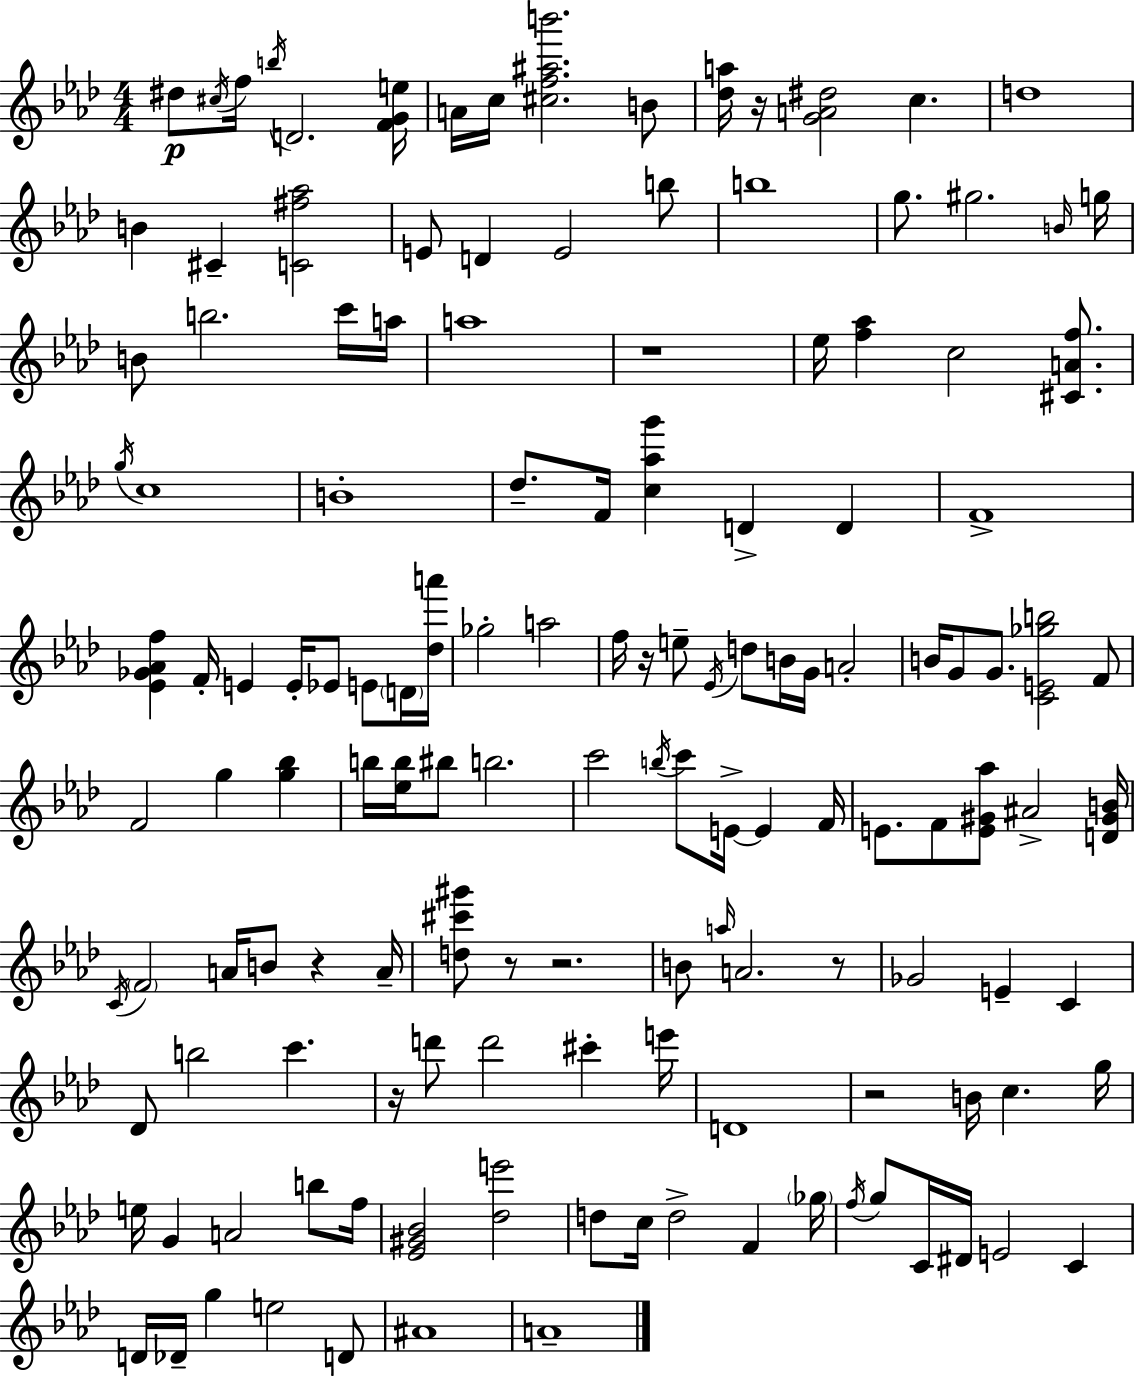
X:1
T:
M:4/4
L:1/8
K:Fm
!p!^d {/^c/2} f/2 {/=b/2} =D6 [FG=e]/2 | =A/2 c/2 [^cf^a=b']6 =B | [d=a]/2 z/2 [G=A^d]4 c3 | =d8 |
=B2 !tenuto!^C2 [=C^fa]4 | =E =D2 =E4 =b | =b8 | g3/2 ^g6 {=B/2} =g/2 |
=B =b6 c'/2 =a/2 | =a8 | z8 | e/2 [fa]2 c4 [^C=Af]3/2 |
{/g/2} c8 | .=B8 | !tenuto!d3/2 F/2 [cag']2 !accent!=D2 =D2 | !accent!F8 |
[E_GAf]2 .F/2 =E2 .=E/2 _E =E =D/2 [_d=a']/2 | ._g4 =a4 | f/2 z/2 !tenuto!=e {/_E/2} =d =B/2 G/2 .=A4 | =B/2 G G3/2 [C=E_g=b]4 F |
F4 g2 [gb]2 | =b/2 [e=b]/2 ^b =b6 | c'4 {/=b/2} c' !accent!=E/2- =E2 F/2 | =E3/2 F [=E^Ga] !accent!^A4 [=D^G=B]/2 |
{/C/2} F4 =A/2 =B z2 !tenuto!=A/2 | [=d^c'^g'] z z6 | =B {=a/2} =A6 z | _G4 !tenuto!=E2 C2 |
D =b4 c'3 | z/2 =d' =d'4 .^c'2 =e'/2 | =D8 | z4 =B/2 c3 g/2 |
=e/2 G2 =A4 =b f/2 | [E^GB]4 [d=e']4 | =d c/2 !accent!=d4 F2 _g/2 | {/f/2} g C/2 ^D/2 =E4 C2 |
=D/2 !tenuto!_D/2 g2 =e4 =D | ^A8 | !tenuto!=A8 |]